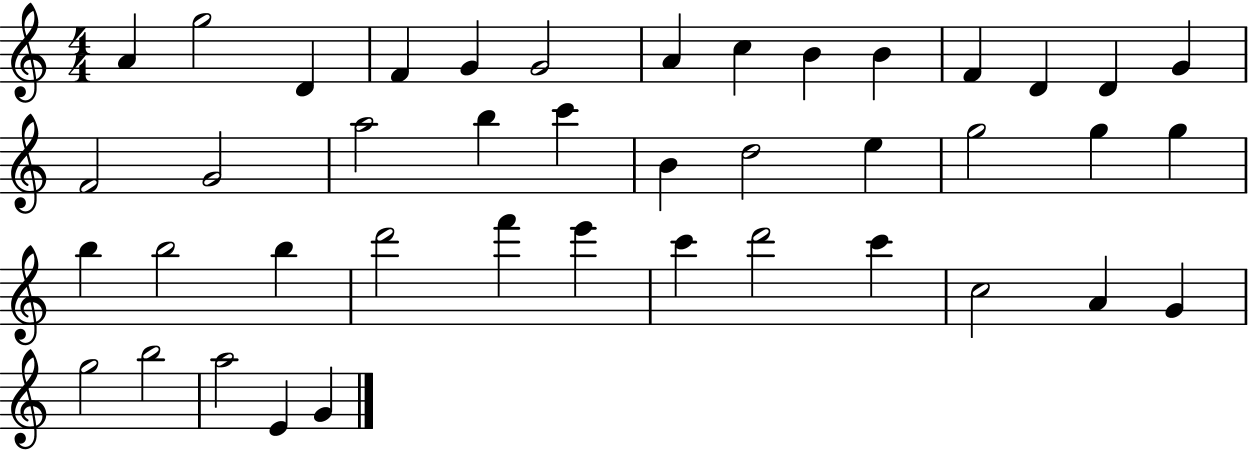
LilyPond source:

{
  \clef treble
  \numericTimeSignature
  \time 4/4
  \key c \major
  a'4 g''2 d'4 | f'4 g'4 g'2 | a'4 c''4 b'4 b'4 | f'4 d'4 d'4 g'4 | \break f'2 g'2 | a''2 b''4 c'''4 | b'4 d''2 e''4 | g''2 g''4 g''4 | \break b''4 b''2 b''4 | d'''2 f'''4 e'''4 | c'''4 d'''2 c'''4 | c''2 a'4 g'4 | \break g''2 b''2 | a''2 e'4 g'4 | \bar "|."
}